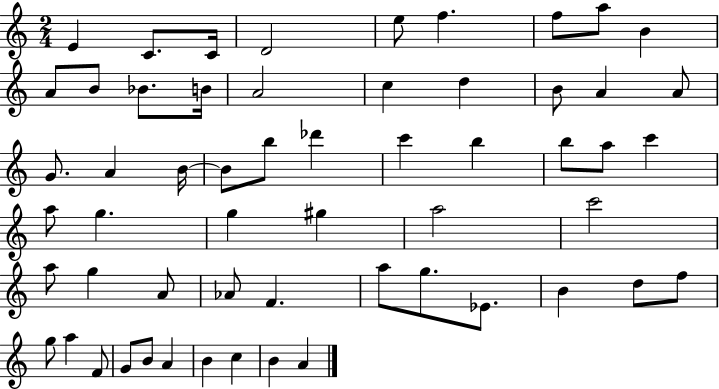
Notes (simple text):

E4/q C4/e. C4/s D4/h E5/e F5/q. F5/e A5/e B4/q A4/e B4/e Bb4/e. B4/s A4/h C5/q D5/q B4/e A4/q A4/e G4/e. A4/q B4/s B4/e B5/e Db6/q C6/q B5/q B5/e A5/e C6/q A5/e G5/q. G5/q G#5/q A5/h C6/h A5/e G5/q A4/e Ab4/e F4/q. A5/e G5/e. Eb4/e. B4/q D5/e F5/e G5/e A5/q F4/e G4/e B4/e A4/q B4/q C5/q B4/q A4/q